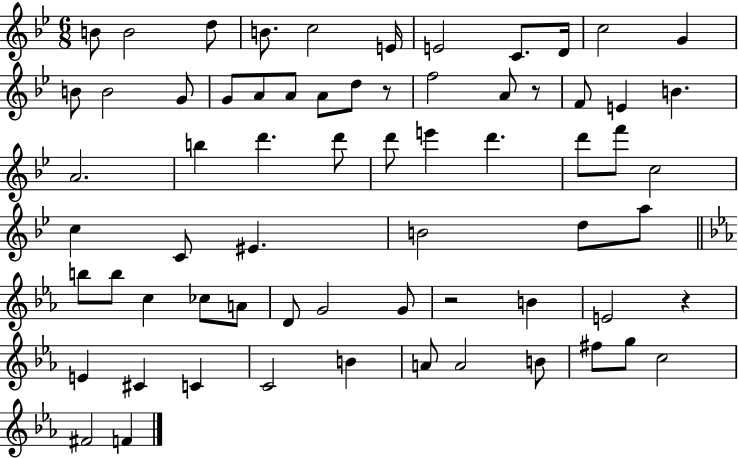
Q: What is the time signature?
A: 6/8